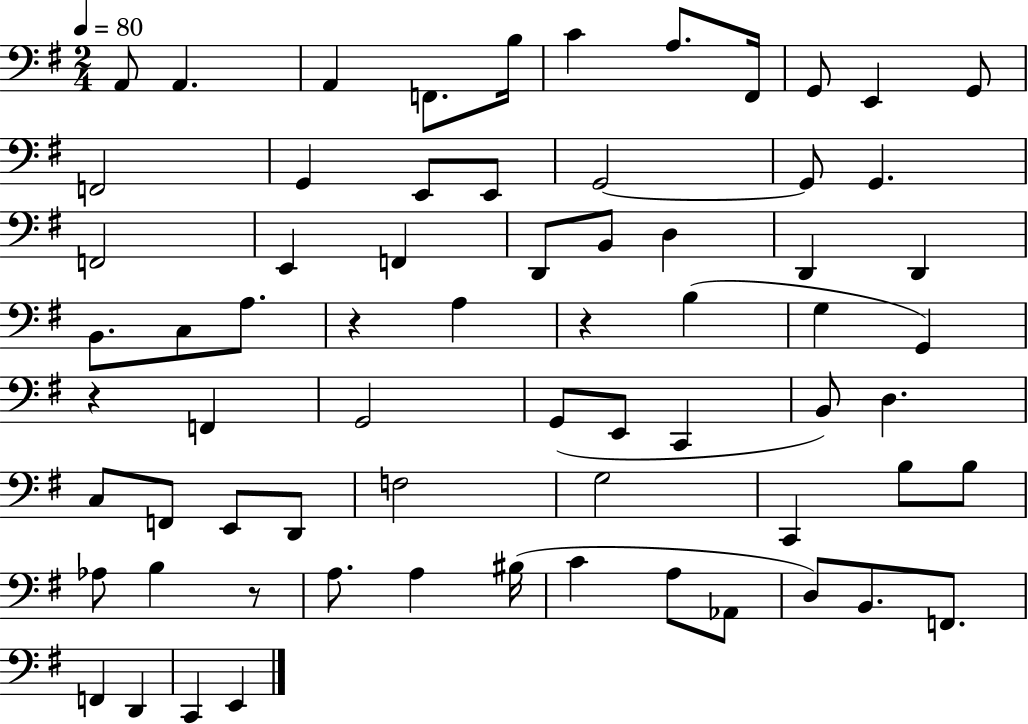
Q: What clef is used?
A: bass